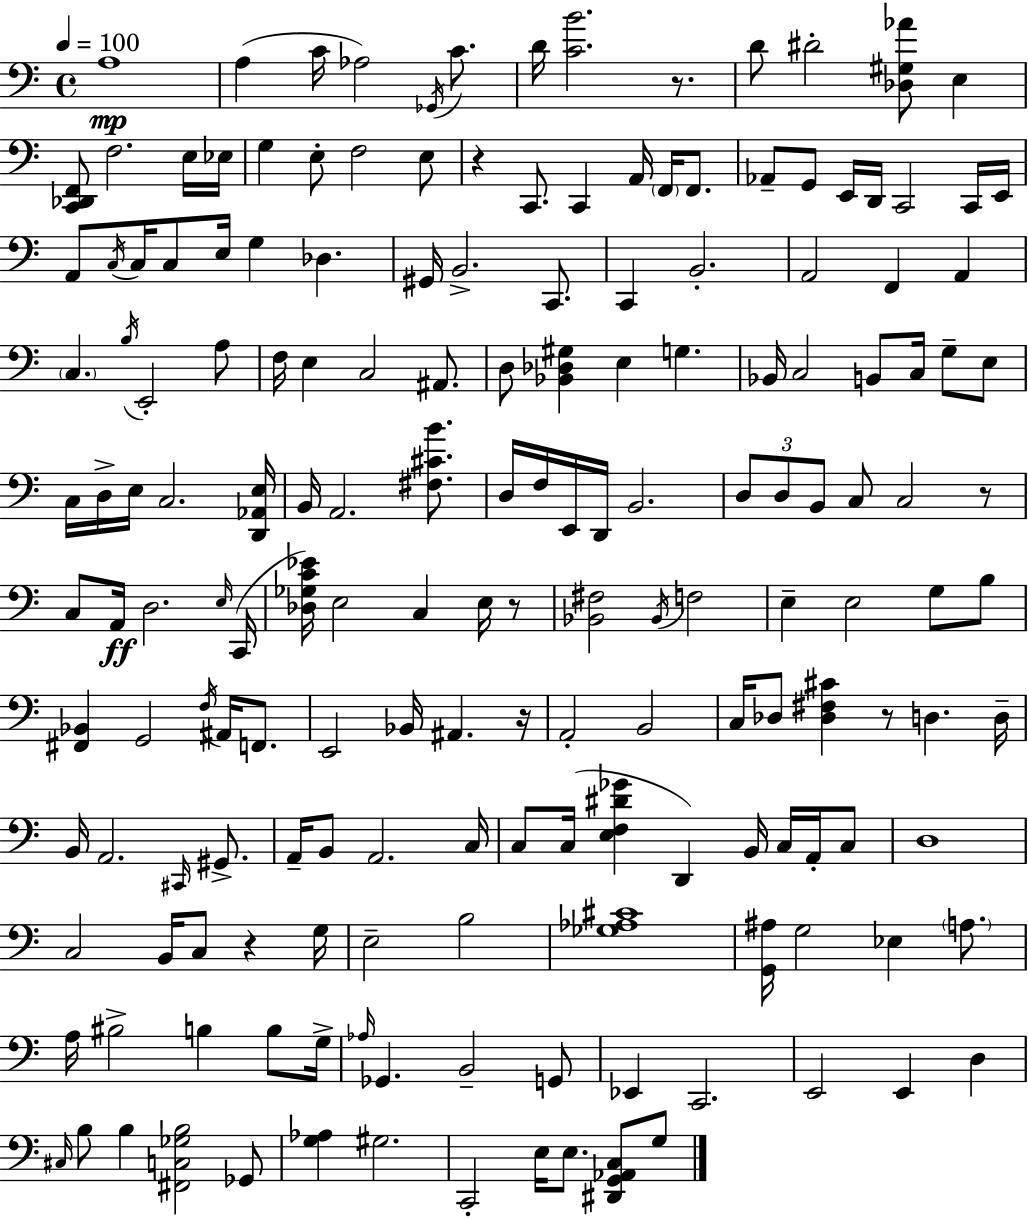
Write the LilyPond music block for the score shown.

{
  \clef bass
  \time 4/4
  \defaultTimeSignature
  \key c \major
  \tempo 4 = 100
  a1\mp | a4( c'16 aes2) \acciaccatura { ges,16 } c'8. | d'16 <c' b'>2. r8. | d'8 dis'2-. <des gis aes'>8 e4 | \break <c, des, f,>8 f2. e16 ees16 | g4 e8-. f2 e8 | r4 c,8. c,4 a,16 \parenthesize f,16 f,8. | aes,8-- g,8 e,16 d,16 c,2 c,16 e,16 | \break a,8 \acciaccatura { c16 } c16 c8 e16 g4 des4. | gis,16 b,2.-> c,8. | c,4 b,2.-. | a,2 f,4 a,4 | \break \parenthesize c4. \acciaccatura { b16 } e,2-. a8 | f16 e4 c2 ais,8. | d8 <bes, des gis>4 e4 g4. | bes,16 c2 b,8 c16 g8-- e8 | \break c16 d16-> e16 c2. <d, aes, e>16 | b,16 a,2. <fis cis' b'>8. | d16 f16 e,16 d,16 b,2. | \tuplet 3/2 { d8 d8 b,8 } c8 c2 r8 | \break c8 a,16\ff d2. \grace { e16 }( c,16 | <des ges c' ees'>16) e2 c4 e16 r8 | <bes, fis>2 \acciaccatura { bes,16 } f2 | e4-- e2 g8 b8 | \break <fis, bes,>4 g,2 \acciaccatura { f16 } ais,16 f,8. | e,2 bes,16 ais,4. r16 | a,2-. b,2 | c16 des8 <des fis cis'>4 r8 d4. d16-- | \break b,16 a,2. \grace { cis,16 } gis,8.-> | a,16-- b,8 a,2. c16 | c8 c16( <e f dis' ges'>4 d,4) b,16 c16 a,16-. c8 | d1 | \break c2 b,16 c8 r4 g16 | e2-- b2 | <ges aes cis'>1 | <g, ais>16 g2 ees4 \parenthesize a8. | \break a16 bis2-> b4 b8 g16-> | \grace { aes16 } ges,4. b,2-- g,8 | ees,4 c,2. | e,2 e,4 d4 | \break \grace { cis16 } b8 b4 <fis, c ges b>2 ges,8 | <g aes>4 gis2. | c,2-. e16 e8. <dis, g, aes, c>8 g8 | \bar "|."
}